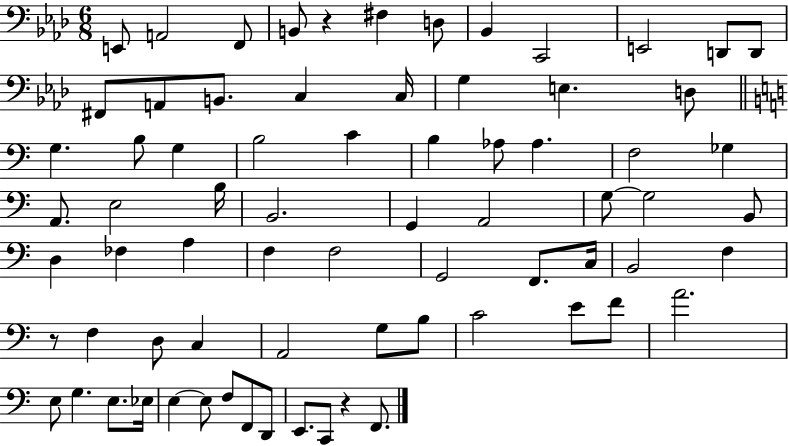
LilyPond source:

{
  \clef bass
  \numericTimeSignature
  \time 6/8
  \key aes \major
  e,8 a,2 f,8 | b,8 r4 fis4 d8 | bes,4 c,2 | e,2 d,8 d,8 | \break fis,8 a,8 b,8. c4 c16 | g4 e4. d8 | \bar "||" \break \key c \major g4. b8 g4 | b2 c'4 | b4 aes8 aes4. | f2 ges4 | \break a,8. e2 b16 | b,2. | g,4 a,2 | g8~ g2 b,8 | \break d4 fes4 a4 | f4 f2 | g,2 f,8. c16 | b,2 f4 | \break r8 f4 d8 c4 | a,2 g8 b8 | c'2 e'8 f'8 | a'2. | \break e8 g4. e8. ees16 | e4~ e8 f8 f,8 d,8 | e,8. c,8 r4 f,8. | \bar "|."
}